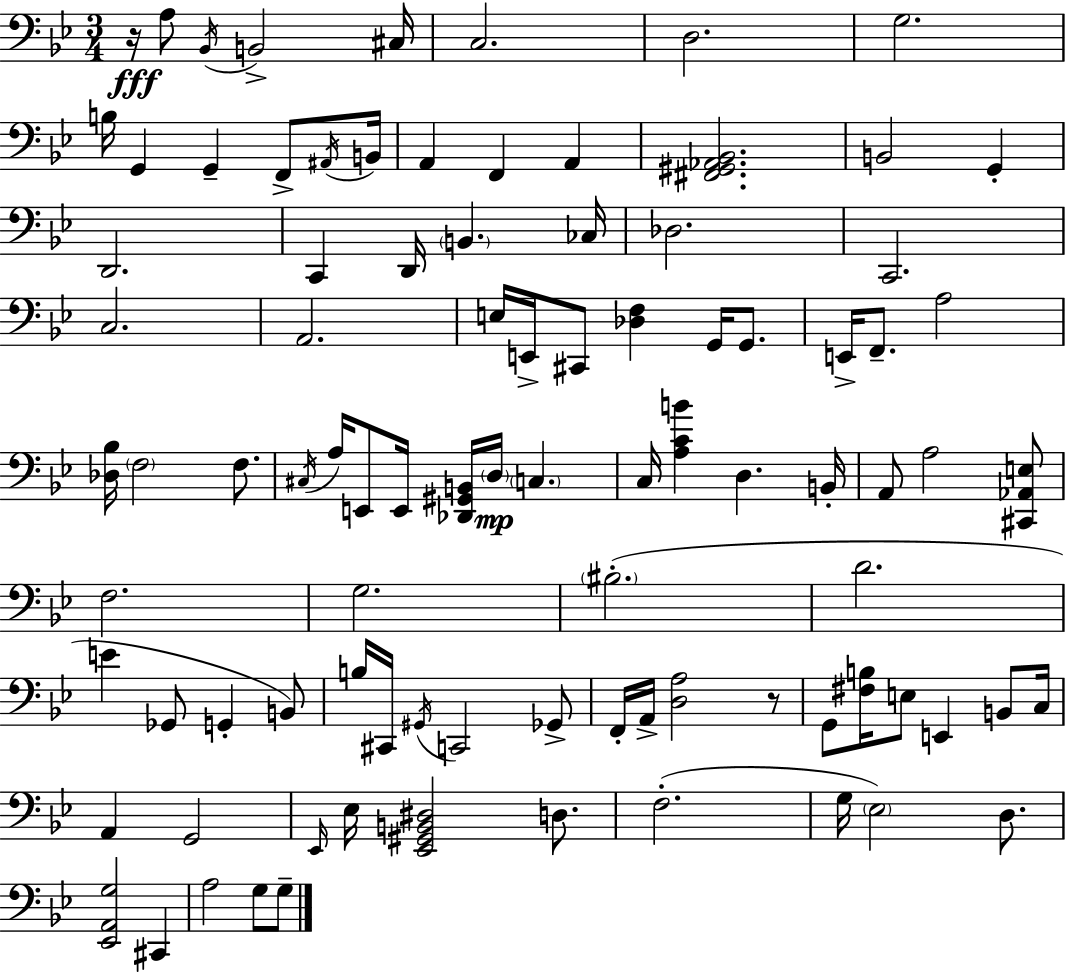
R/s A3/e {Bb2/s} B2/h C#3/s C3/h. D3/h. G3/h. B3/s G2/q G2/q F2/e {A#2/s} B2/s A2/q F2/q A2/q [F#2,G#2,Ab2,Bb2]/h. B2/h G2/q D2/h. C2/q D2/s B2/q. Cb3/s Db3/h. C2/h. C3/h. A2/h. E3/s E2/s C#2/e [Db3,F3]/q G2/s G2/e. E2/s F2/e. A3/h [Db3,Bb3]/s F3/h F3/e. {C#3/s} A3/s E2/e E2/s [Db2,G#2,B2]/s D3/s C3/q. C3/s [A3,C4,B4]/q D3/q. B2/s A2/e A3/h [C#2,Ab2,E3]/e F3/h. G3/h. B#3/h. D4/h. E4/q Gb2/e G2/q B2/e B3/s C#2/s {G#2/s} C2/h Gb2/e F2/s A2/s [D3,A3]/h R/e G2/e [F#3,B3]/s E3/e E2/q B2/e C3/s A2/q G2/h {Eb2/s} Eb3/s [Eb2,G#2,B2,D#3]/h D3/e. F3/h. G3/s Eb3/h D3/e. [Eb2,A2,G3]/h C#2/q A3/h G3/e G3/e